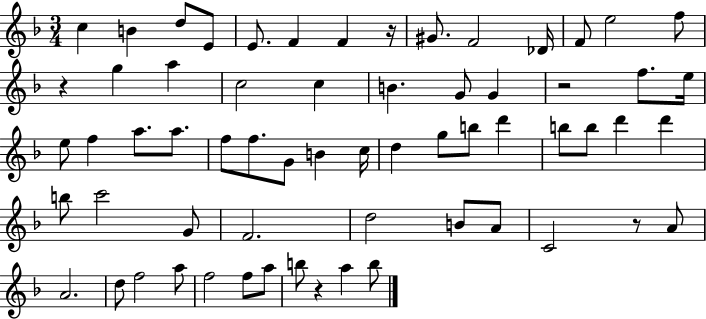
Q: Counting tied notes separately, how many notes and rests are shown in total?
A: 63